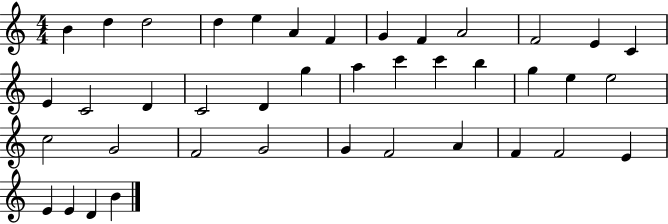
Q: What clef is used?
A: treble